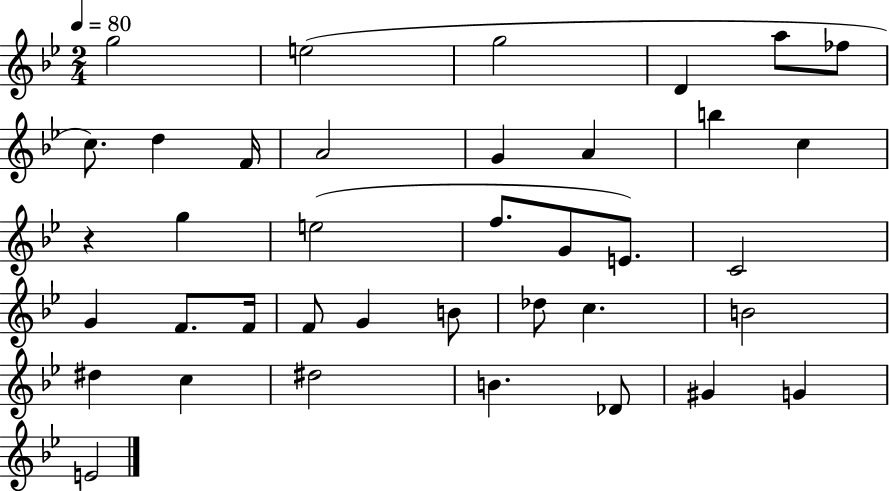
{
  \clef treble
  \numericTimeSignature
  \time 2/4
  \key bes \major
  \tempo 4 = 80
  g''2 | e''2( | g''2 | d'4 a''8 fes''8 | \break c''8.) d''4 f'16 | a'2 | g'4 a'4 | b''4 c''4 | \break r4 g''4 | e''2( | f''8. g'8 e'8.) | c'2 | \break g'4 f'8. f'16 | f'8 g'4 b'8 | des''8 c''4. | b'2 | \break dis''4 c''4 | dis''2 | b'4. des'8 | gis'4 g'4 | \break e'2 | \bar "|."
}